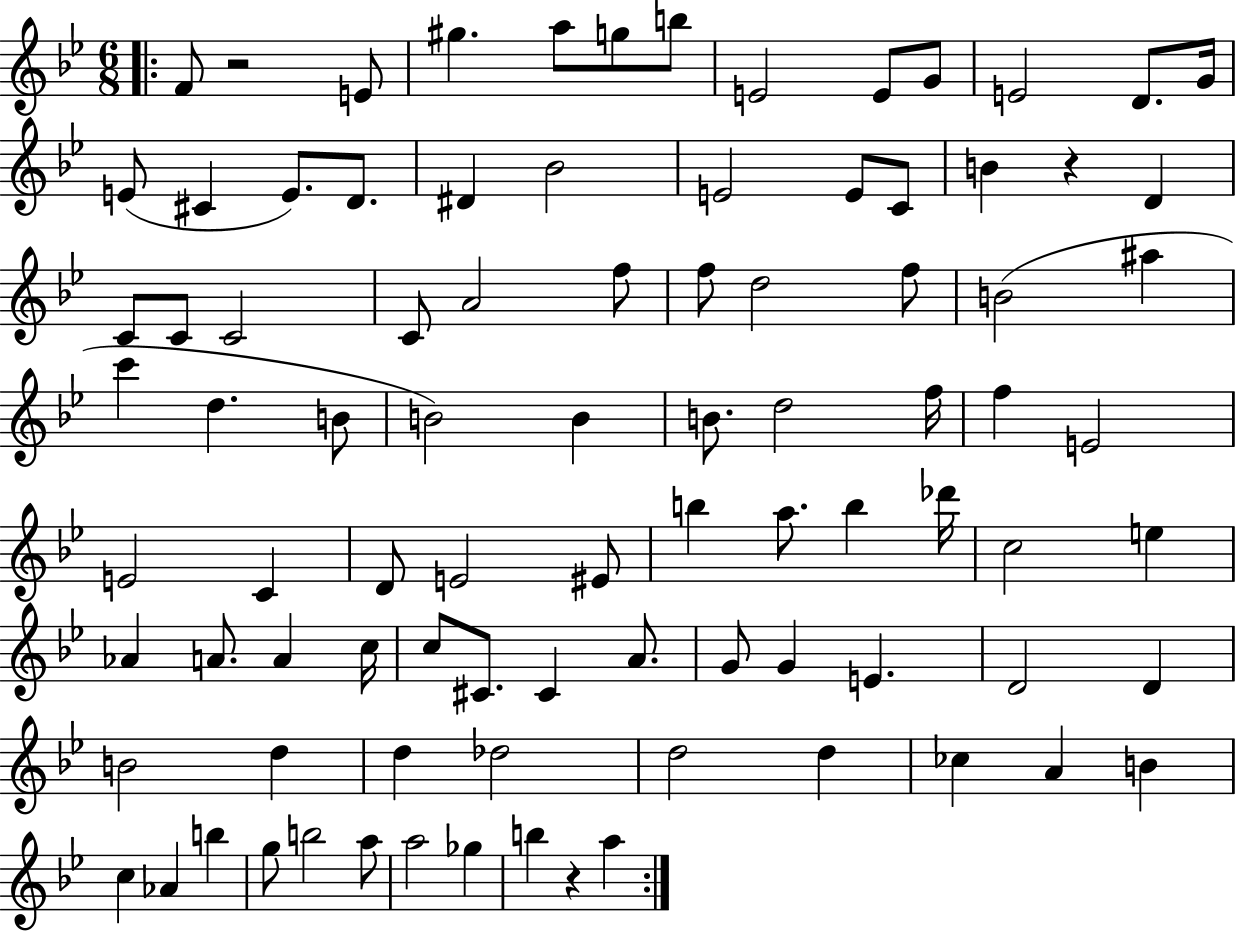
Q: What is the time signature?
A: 6/8